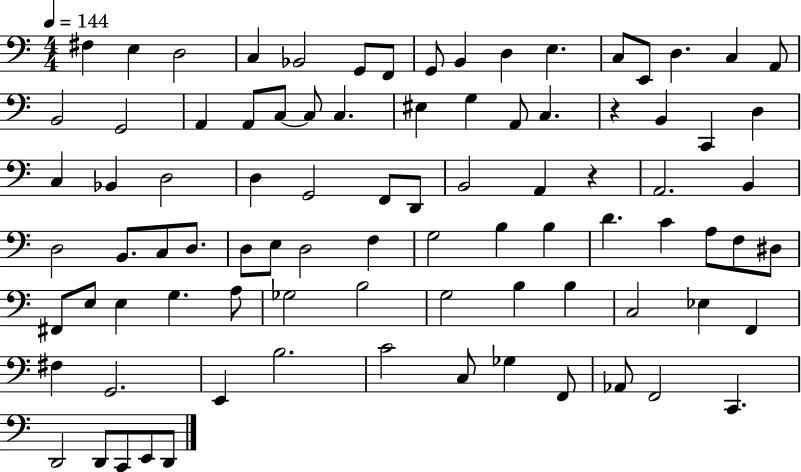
F#3/q E3/q D3/h C3/q Bb2/h G2/e F2/e G2/e B2/q D3/q E3/q. C3/e E2/e D3/q. C3/q A2/e B2/h G2/h A2/q A2/e C3/e C3/e C3/q. E#3/q G3/q A2/e C3/q. R/q B2/q C2/q D3/q C3/q Bb2/q D3/h D3/q G2/h F2/e D2/e B2/h A2/q R/q A2/h. B2/q D3/h B2/e. C3/e D3/e. D3/e E3/e D3/h F3/q G3/h B3/q B3/q D4/q. C4/q A3/e F3/e D#3/e F#2/e E3/e E3/q G3/q. A3/e Gb3/h B3/h G3/h B3/q B3/q C3/h Eb3/q F2/q F#3/q G2/h. E2/q B3/h. C4/h C3/e Gb3/q F2/e Ab2/e F2/h C2/q. D2/h D2/e C2/e E2/e D2/e